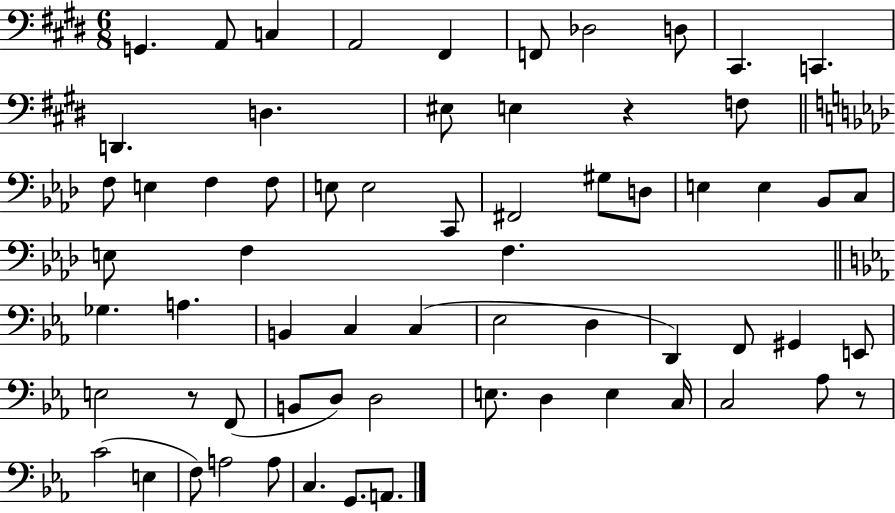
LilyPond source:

{
  \clef bass
  \numericTimeSignature
  \time 6/8
  \key e \major
  g,4. a,8 c4 | a,2 fis,4 | f,8 des2 d8 | cis,4. c,4. | \break d,4. d4. | eis8 e4 r4 f8 | \bar "||" \break \key aes \major f8 e4 f4 f8 | e8 e2 c,8 | fis,2 gis8 d8 | e4 e4 bes,8 c8 | \break e8 f4 f4. | \bar "||" \break \key c \minor ges4. a4. | b,4 c4 c4( | ees2 d4 | d,4) f,8 gis,4 e,8 | \break e2 r8 f,8( | b,8 d8) d2 | e8. d4 e4 c16 | c2 aes8 r8 | \break c'2( e4 | f8) a2 a8 | c4. g,8. a,8. | \bar "|."
}